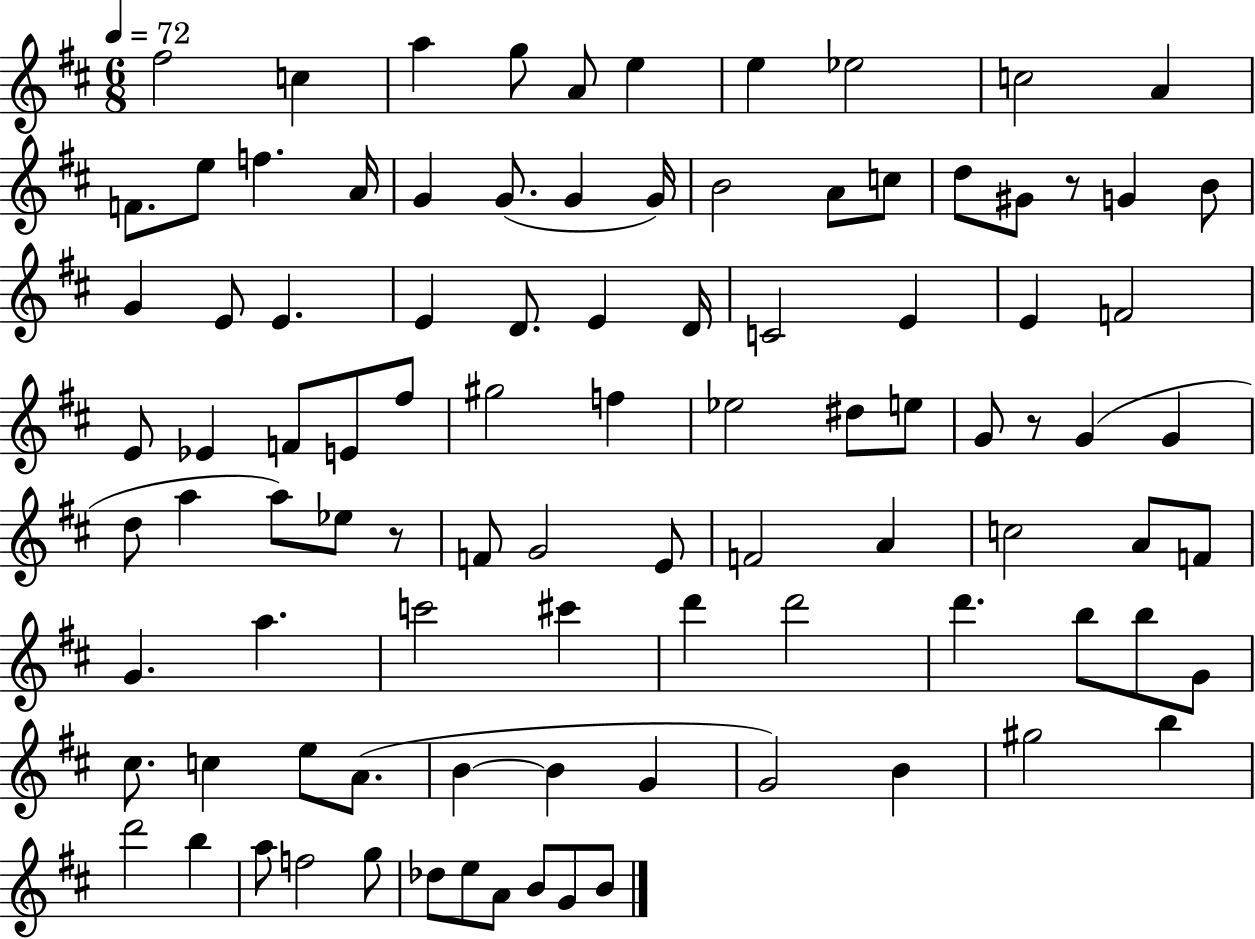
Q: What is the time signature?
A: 6/8